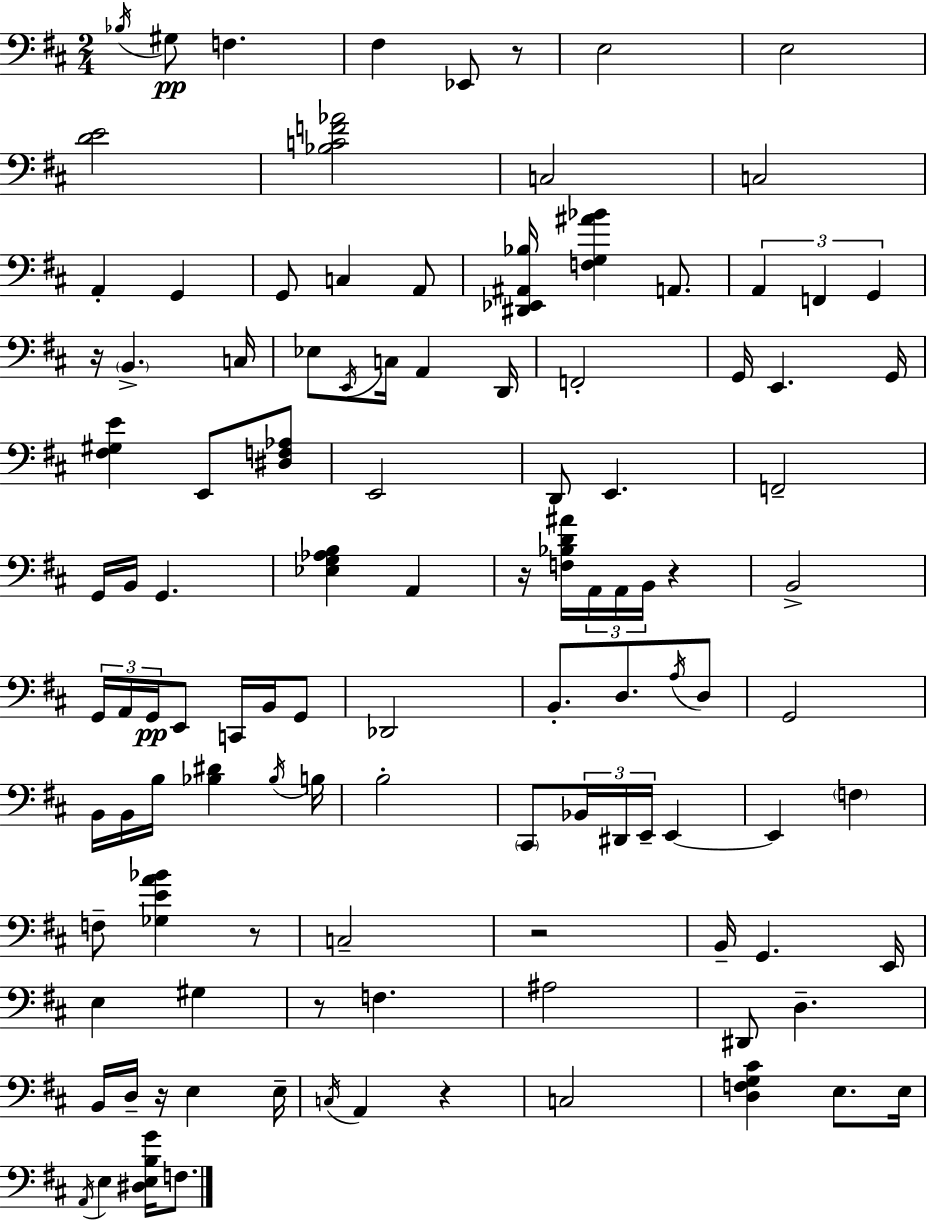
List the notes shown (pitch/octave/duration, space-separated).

{Bb3/s} G#3/e F3/q. F#3/q Eb2/e R/e E3/h E3/h [D4,E4]/h [Bb3,C4,F4,Ab4]/h C3/h C3/h A2/q G2/q G2/e C3/q A2/e [D#2,Eb2,A#2,Bb3]/s [F3,G3,A#4,Bb4]/q A2/e. 3(A2/q F2/q G2/q) R/s B2/q. C3/s Eb3/e {E2/s} C3/s A2/q D2/s F2/h G2/s E2/q. G2/s [F#3,G#3,E4]/q E2/e [D#3,F3,Ab3]/e E2/h D2/e E2/q. F2/h G2/s B2/s G2/q. [Eb3,G3,Ab3,B3]/q A2/q R/s [F3,Bb3,D4,A#4]/s 3(A2/s A2/s B2/s) R/q B2/h 3(G2/s A2/s G2/s) E2/e C2/s B2/s G2/e Db2/h B2/e. D3/e. {A3/s} D3/e G2/h B2/s B2/s B3/s [Bb3,D#4]/q {Bb3/s} B3/s B3/h C#2/e 3(Bb2/s D#2/s E2/s) E2/q E2/q F3/q F3/e [Gb3,E4,A4,Bb4]/q R/e C3/h R/h B2/s G2/q. E2/s E3/q G#3/q R/e F3/q. A#3/h D#2/e D3/q. B2/s D3/s R/s E3/q E3/s {C3/s} A2/q R/q C3/h [D3,F3,G3,C#4]/q E3/e. E3/s {A2/s} E3/q [D#3,E3,B3,G4]/s F3/e.